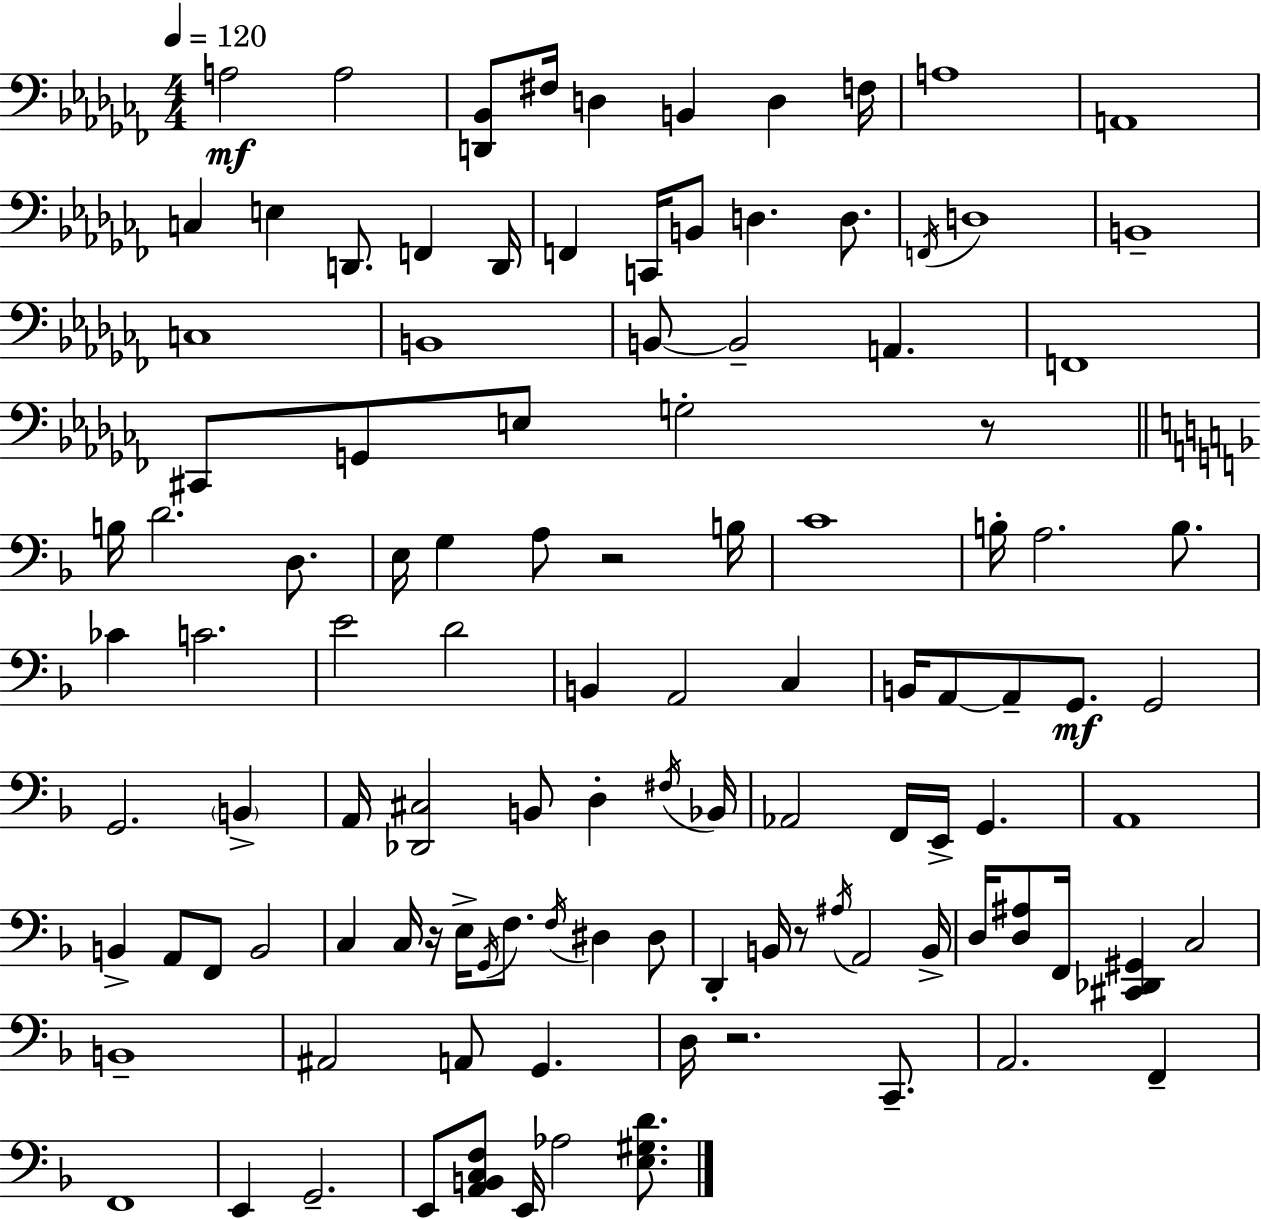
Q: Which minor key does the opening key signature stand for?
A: Ab minor